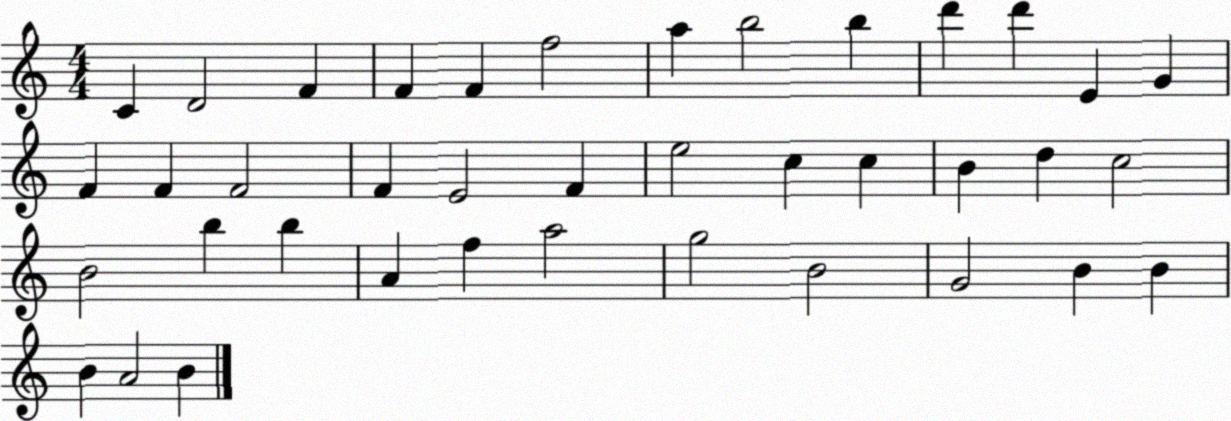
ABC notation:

X:1
T:
M:4/4
L:1/8
K:C
C2 D4 F2 | F2 F2 f4 | a2 b4 b2 | d'2 d'2 E2 G2 |
F2 F2 F4 | F2 E4 F2 | e4 c2 c2 | B2 d2 c4 |
B4 b2 b2 | A2 f2 a4 | g4 B4 | G4 B2 B2 |
B2 A4 B2 |]